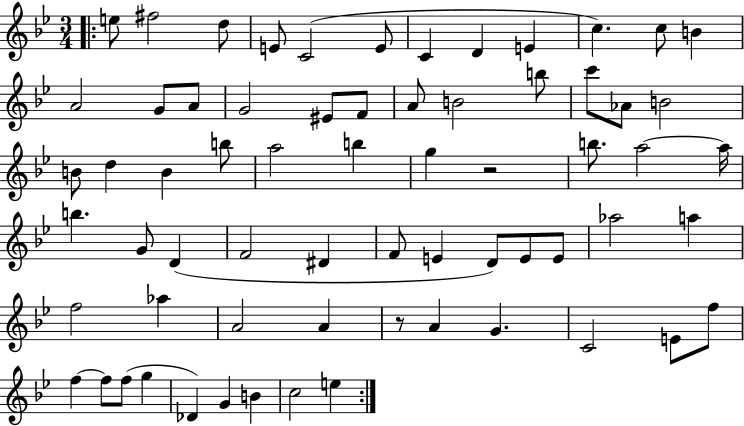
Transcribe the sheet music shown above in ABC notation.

X:1
T:
M:3/4
L:1/8
K:Bb
|: =e ^f4 d | =E (C4 =E | C2 D2 =E2 | c3) c =B2 |
A4 G A | G4 ^E F | A =B4 =b | c' _A =B4 |
=B d2 =B2 =b | a4 =b2 | g2 z4 | =b3/2 a4- a/2 |
=b3 G (D2 | F4 ^D2 | F =E2 D) =E =E | _a4 =a2 |
f4 _a2 | A4 A2 | z A2 G3 | C4 =E f |
f2- f (f g2 | _D2) G2 =B2 | c4 =e2 :|